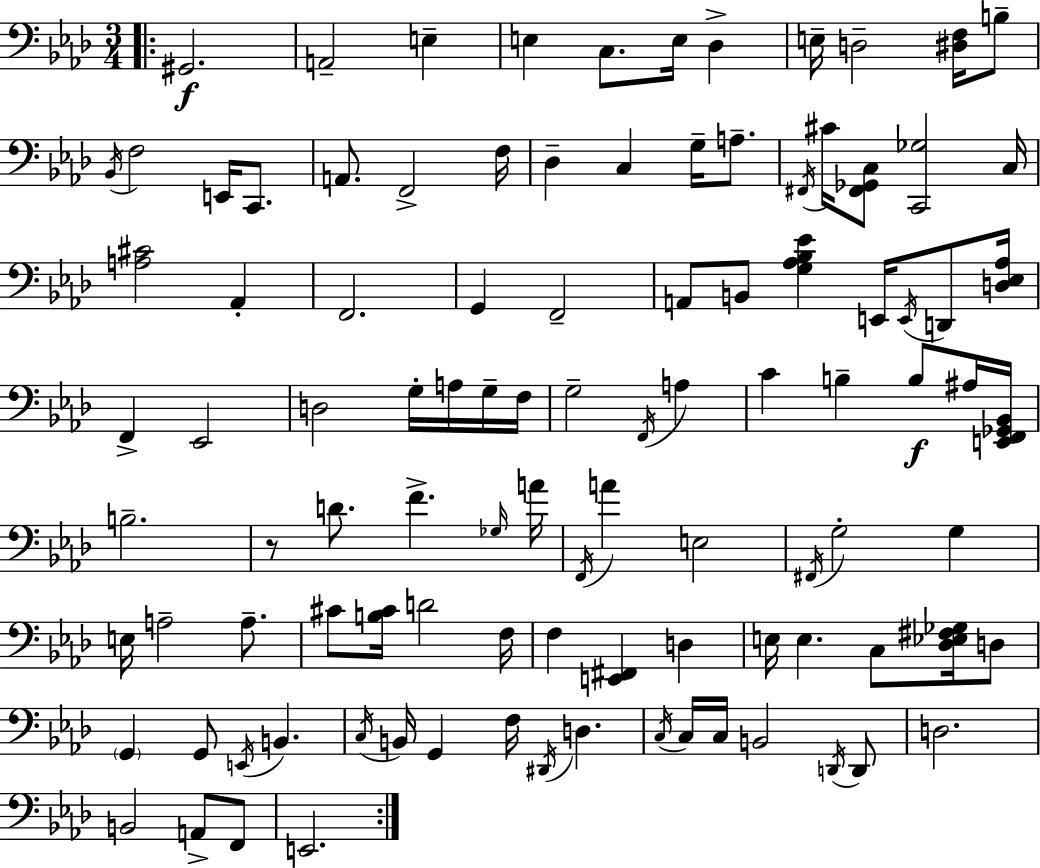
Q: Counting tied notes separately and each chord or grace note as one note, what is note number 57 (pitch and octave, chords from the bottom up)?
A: F4